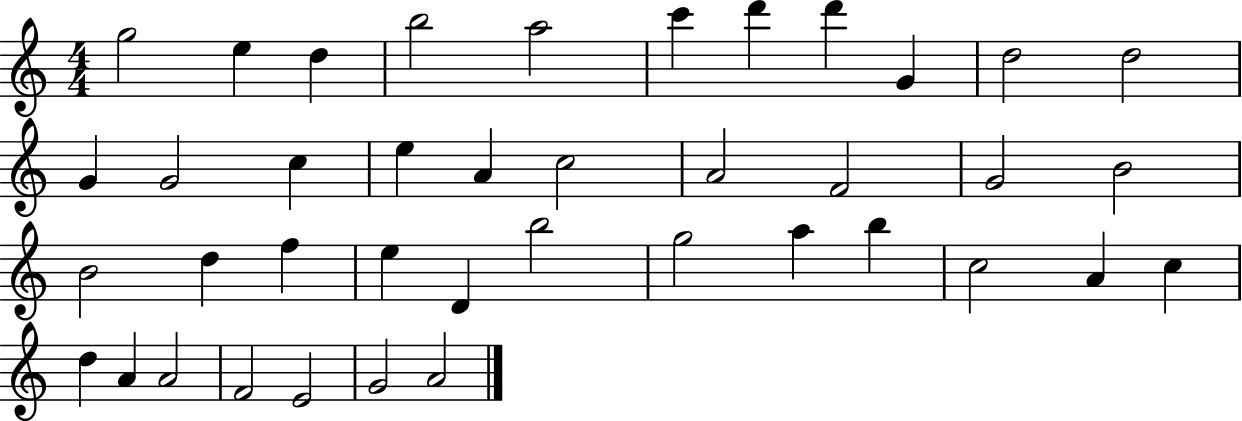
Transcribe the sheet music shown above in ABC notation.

X:1
T:
M:4/4
L:1/8
K:C
g4 e2 d2 | b4 a4 | c'2 d'2 d'2 G2 | d4 d4 |
G2 G4 c2 | e2 A2 c4 | A4 F4 | G4 B4 |
B4 d2 f2 | e2 D2 b4 | g4 a2 b2 | c4 A2 c2 |
d2 A2 A4 | F4 E4 | G4 A4 |]